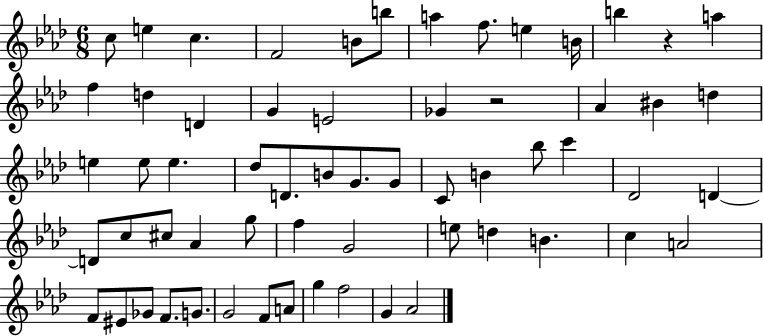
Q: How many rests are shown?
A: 2